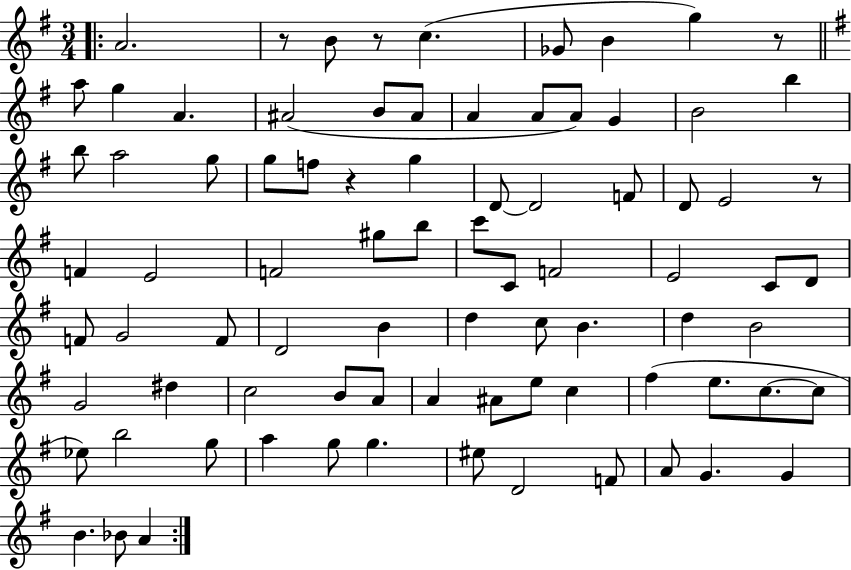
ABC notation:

X:1
T:
M:3/4
L:1/8
K:G
|: A6 | z B z (c3 | _G B2 =g2) z ||
K:Em
a g2 A3 | (^A4 B ^A | A2 A A) G2 | B4 b2 |
b a4 g | g =f z2 g2 | D- D4 =F | D E4 z |
=F2 E4 | =F4 ^g b | c' C =F4 | E4 C D |
=F G4 =F | D4 B2 | d2 c B3 | d2 B4 |
G4 ^d2 | c4 B A | A2 ^A e c2 | (f2 e3/2 c3/2- c |
_e) b4 g | a2 g g3 | ^e D4 =F | A G3 G2 |
B3 _B A2 :|